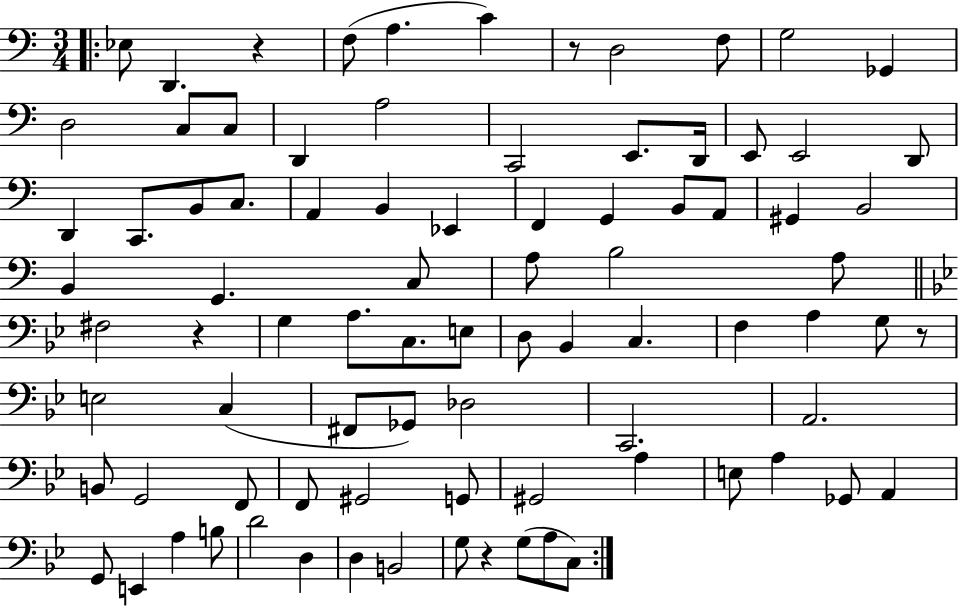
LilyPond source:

{
  \clef bass
  \numericTimeSignature
  \time 3/4
  \key c \major
  \repeat volta 2 { \bar ".|:" ees8 d,4. r4 | f8( a4. c'4) | r8 d2 f8 | g2 ges,4 | \break d2 c8 c8 | d,4 a2 | c,2 e,8. d,16 | e,8 e,2 d,8 | \break d,4 c,8. b,8 c8. | a,4 b,4 ees,4 | f,4 g,4 b,8 a,8 | gis,4 b,2 | \break b,4 g,4. c8 | a8 b2 a8 | \bar "||" \break \key bes \major fis2 r4 | g4 a8. c8. e8 | d8 bes,4 c4. | f4 a4 g8 r8 | \break e2 c4( | fis,8 ges,8) des2 | c,2. | a,2. | \break b,8 g,2 f,8 | f,8 gis,2 g,8 | gis,2 a4 | e8 a4 ges,8 a,4 | \break g,8 e,4 a4 b8 | d'2 d4 | d4 b,2 | g8 r4 g8( a8 c8) | \break }
}